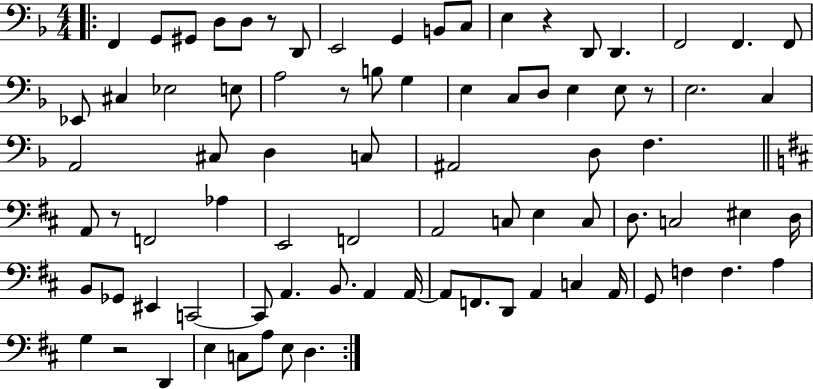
{
  \clef bass
  \numericTimeSignature
  \time 4/4
  \key f \major
  \repeat volta 2 { \bar ".|:" f,4 g,8 gis,8 d8 d8 r8 d,8 | e,2 g,4 b,8 c8 | e4 r4 d,8 d,4. | f,2 f,4. f,8 | \break ees,8 cis4 ees2 e8 | a2 r8 b8 g4 | e4 c8 d8 e4 e8 r8 | e2. c4 | \break a,2 cis8 d4 c8 | ais,2 d8 f4. | \bar "||" \break \key d \major a,8 r8 f,2 aes4 | e,2 f,2 | a,2 c8 e4 c8 | d8. c2 eis4 d16 | \break b,8 ges,8 eis,4 c,2~ | c,8 a,4. b,8. a,4 a,16~ | a,8 f,8. d,8 a,4 c4 a,16 | g,8 f4 f4. a4 | \break g4 r2 d,4 | e4 c8 a8 e8 d4. | }
}